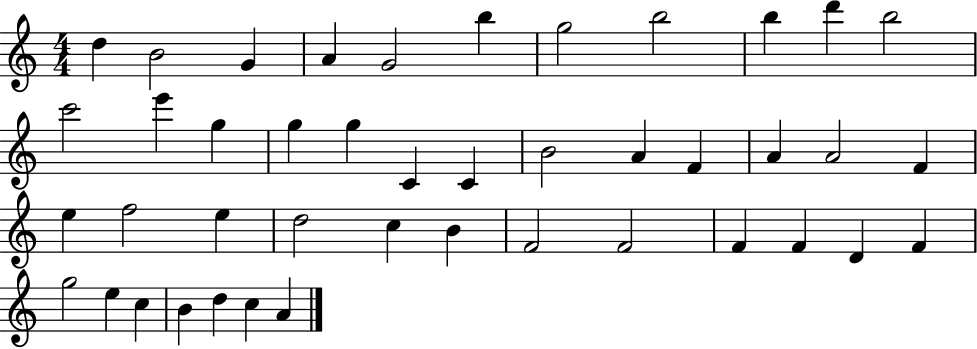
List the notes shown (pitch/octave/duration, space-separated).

D5/q B4/h G4/q A4/q G4/h B5/q G5/h B5/h B5/q D6/q B5/h C6/h E6/q G5/q G5/q G5/q C4/q C4/q B4/h A4/q F4/q A4/q A4/h F4/q E5/q F5/h E5/q D5/h C5/q B4/q F4/h F4/h F4/q F4/q D4/q F4/q G5/h E5/q C5/q B4/q D5/q C5/q A4/q